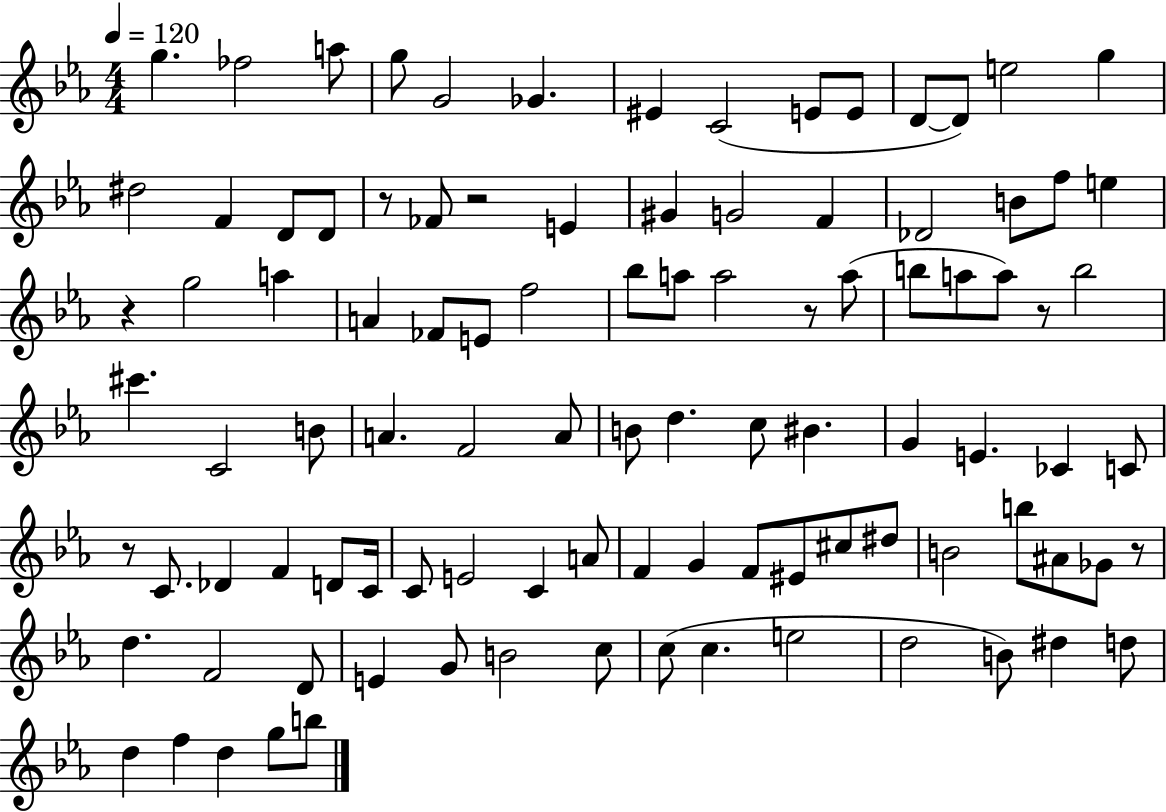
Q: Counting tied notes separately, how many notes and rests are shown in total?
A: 100